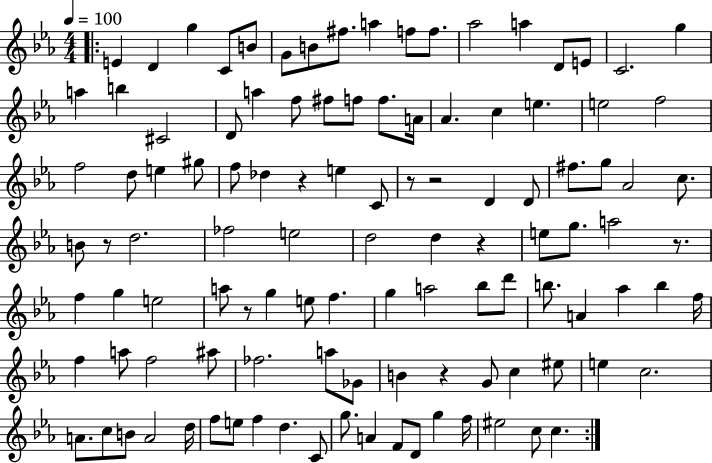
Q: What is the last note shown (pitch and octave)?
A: C5